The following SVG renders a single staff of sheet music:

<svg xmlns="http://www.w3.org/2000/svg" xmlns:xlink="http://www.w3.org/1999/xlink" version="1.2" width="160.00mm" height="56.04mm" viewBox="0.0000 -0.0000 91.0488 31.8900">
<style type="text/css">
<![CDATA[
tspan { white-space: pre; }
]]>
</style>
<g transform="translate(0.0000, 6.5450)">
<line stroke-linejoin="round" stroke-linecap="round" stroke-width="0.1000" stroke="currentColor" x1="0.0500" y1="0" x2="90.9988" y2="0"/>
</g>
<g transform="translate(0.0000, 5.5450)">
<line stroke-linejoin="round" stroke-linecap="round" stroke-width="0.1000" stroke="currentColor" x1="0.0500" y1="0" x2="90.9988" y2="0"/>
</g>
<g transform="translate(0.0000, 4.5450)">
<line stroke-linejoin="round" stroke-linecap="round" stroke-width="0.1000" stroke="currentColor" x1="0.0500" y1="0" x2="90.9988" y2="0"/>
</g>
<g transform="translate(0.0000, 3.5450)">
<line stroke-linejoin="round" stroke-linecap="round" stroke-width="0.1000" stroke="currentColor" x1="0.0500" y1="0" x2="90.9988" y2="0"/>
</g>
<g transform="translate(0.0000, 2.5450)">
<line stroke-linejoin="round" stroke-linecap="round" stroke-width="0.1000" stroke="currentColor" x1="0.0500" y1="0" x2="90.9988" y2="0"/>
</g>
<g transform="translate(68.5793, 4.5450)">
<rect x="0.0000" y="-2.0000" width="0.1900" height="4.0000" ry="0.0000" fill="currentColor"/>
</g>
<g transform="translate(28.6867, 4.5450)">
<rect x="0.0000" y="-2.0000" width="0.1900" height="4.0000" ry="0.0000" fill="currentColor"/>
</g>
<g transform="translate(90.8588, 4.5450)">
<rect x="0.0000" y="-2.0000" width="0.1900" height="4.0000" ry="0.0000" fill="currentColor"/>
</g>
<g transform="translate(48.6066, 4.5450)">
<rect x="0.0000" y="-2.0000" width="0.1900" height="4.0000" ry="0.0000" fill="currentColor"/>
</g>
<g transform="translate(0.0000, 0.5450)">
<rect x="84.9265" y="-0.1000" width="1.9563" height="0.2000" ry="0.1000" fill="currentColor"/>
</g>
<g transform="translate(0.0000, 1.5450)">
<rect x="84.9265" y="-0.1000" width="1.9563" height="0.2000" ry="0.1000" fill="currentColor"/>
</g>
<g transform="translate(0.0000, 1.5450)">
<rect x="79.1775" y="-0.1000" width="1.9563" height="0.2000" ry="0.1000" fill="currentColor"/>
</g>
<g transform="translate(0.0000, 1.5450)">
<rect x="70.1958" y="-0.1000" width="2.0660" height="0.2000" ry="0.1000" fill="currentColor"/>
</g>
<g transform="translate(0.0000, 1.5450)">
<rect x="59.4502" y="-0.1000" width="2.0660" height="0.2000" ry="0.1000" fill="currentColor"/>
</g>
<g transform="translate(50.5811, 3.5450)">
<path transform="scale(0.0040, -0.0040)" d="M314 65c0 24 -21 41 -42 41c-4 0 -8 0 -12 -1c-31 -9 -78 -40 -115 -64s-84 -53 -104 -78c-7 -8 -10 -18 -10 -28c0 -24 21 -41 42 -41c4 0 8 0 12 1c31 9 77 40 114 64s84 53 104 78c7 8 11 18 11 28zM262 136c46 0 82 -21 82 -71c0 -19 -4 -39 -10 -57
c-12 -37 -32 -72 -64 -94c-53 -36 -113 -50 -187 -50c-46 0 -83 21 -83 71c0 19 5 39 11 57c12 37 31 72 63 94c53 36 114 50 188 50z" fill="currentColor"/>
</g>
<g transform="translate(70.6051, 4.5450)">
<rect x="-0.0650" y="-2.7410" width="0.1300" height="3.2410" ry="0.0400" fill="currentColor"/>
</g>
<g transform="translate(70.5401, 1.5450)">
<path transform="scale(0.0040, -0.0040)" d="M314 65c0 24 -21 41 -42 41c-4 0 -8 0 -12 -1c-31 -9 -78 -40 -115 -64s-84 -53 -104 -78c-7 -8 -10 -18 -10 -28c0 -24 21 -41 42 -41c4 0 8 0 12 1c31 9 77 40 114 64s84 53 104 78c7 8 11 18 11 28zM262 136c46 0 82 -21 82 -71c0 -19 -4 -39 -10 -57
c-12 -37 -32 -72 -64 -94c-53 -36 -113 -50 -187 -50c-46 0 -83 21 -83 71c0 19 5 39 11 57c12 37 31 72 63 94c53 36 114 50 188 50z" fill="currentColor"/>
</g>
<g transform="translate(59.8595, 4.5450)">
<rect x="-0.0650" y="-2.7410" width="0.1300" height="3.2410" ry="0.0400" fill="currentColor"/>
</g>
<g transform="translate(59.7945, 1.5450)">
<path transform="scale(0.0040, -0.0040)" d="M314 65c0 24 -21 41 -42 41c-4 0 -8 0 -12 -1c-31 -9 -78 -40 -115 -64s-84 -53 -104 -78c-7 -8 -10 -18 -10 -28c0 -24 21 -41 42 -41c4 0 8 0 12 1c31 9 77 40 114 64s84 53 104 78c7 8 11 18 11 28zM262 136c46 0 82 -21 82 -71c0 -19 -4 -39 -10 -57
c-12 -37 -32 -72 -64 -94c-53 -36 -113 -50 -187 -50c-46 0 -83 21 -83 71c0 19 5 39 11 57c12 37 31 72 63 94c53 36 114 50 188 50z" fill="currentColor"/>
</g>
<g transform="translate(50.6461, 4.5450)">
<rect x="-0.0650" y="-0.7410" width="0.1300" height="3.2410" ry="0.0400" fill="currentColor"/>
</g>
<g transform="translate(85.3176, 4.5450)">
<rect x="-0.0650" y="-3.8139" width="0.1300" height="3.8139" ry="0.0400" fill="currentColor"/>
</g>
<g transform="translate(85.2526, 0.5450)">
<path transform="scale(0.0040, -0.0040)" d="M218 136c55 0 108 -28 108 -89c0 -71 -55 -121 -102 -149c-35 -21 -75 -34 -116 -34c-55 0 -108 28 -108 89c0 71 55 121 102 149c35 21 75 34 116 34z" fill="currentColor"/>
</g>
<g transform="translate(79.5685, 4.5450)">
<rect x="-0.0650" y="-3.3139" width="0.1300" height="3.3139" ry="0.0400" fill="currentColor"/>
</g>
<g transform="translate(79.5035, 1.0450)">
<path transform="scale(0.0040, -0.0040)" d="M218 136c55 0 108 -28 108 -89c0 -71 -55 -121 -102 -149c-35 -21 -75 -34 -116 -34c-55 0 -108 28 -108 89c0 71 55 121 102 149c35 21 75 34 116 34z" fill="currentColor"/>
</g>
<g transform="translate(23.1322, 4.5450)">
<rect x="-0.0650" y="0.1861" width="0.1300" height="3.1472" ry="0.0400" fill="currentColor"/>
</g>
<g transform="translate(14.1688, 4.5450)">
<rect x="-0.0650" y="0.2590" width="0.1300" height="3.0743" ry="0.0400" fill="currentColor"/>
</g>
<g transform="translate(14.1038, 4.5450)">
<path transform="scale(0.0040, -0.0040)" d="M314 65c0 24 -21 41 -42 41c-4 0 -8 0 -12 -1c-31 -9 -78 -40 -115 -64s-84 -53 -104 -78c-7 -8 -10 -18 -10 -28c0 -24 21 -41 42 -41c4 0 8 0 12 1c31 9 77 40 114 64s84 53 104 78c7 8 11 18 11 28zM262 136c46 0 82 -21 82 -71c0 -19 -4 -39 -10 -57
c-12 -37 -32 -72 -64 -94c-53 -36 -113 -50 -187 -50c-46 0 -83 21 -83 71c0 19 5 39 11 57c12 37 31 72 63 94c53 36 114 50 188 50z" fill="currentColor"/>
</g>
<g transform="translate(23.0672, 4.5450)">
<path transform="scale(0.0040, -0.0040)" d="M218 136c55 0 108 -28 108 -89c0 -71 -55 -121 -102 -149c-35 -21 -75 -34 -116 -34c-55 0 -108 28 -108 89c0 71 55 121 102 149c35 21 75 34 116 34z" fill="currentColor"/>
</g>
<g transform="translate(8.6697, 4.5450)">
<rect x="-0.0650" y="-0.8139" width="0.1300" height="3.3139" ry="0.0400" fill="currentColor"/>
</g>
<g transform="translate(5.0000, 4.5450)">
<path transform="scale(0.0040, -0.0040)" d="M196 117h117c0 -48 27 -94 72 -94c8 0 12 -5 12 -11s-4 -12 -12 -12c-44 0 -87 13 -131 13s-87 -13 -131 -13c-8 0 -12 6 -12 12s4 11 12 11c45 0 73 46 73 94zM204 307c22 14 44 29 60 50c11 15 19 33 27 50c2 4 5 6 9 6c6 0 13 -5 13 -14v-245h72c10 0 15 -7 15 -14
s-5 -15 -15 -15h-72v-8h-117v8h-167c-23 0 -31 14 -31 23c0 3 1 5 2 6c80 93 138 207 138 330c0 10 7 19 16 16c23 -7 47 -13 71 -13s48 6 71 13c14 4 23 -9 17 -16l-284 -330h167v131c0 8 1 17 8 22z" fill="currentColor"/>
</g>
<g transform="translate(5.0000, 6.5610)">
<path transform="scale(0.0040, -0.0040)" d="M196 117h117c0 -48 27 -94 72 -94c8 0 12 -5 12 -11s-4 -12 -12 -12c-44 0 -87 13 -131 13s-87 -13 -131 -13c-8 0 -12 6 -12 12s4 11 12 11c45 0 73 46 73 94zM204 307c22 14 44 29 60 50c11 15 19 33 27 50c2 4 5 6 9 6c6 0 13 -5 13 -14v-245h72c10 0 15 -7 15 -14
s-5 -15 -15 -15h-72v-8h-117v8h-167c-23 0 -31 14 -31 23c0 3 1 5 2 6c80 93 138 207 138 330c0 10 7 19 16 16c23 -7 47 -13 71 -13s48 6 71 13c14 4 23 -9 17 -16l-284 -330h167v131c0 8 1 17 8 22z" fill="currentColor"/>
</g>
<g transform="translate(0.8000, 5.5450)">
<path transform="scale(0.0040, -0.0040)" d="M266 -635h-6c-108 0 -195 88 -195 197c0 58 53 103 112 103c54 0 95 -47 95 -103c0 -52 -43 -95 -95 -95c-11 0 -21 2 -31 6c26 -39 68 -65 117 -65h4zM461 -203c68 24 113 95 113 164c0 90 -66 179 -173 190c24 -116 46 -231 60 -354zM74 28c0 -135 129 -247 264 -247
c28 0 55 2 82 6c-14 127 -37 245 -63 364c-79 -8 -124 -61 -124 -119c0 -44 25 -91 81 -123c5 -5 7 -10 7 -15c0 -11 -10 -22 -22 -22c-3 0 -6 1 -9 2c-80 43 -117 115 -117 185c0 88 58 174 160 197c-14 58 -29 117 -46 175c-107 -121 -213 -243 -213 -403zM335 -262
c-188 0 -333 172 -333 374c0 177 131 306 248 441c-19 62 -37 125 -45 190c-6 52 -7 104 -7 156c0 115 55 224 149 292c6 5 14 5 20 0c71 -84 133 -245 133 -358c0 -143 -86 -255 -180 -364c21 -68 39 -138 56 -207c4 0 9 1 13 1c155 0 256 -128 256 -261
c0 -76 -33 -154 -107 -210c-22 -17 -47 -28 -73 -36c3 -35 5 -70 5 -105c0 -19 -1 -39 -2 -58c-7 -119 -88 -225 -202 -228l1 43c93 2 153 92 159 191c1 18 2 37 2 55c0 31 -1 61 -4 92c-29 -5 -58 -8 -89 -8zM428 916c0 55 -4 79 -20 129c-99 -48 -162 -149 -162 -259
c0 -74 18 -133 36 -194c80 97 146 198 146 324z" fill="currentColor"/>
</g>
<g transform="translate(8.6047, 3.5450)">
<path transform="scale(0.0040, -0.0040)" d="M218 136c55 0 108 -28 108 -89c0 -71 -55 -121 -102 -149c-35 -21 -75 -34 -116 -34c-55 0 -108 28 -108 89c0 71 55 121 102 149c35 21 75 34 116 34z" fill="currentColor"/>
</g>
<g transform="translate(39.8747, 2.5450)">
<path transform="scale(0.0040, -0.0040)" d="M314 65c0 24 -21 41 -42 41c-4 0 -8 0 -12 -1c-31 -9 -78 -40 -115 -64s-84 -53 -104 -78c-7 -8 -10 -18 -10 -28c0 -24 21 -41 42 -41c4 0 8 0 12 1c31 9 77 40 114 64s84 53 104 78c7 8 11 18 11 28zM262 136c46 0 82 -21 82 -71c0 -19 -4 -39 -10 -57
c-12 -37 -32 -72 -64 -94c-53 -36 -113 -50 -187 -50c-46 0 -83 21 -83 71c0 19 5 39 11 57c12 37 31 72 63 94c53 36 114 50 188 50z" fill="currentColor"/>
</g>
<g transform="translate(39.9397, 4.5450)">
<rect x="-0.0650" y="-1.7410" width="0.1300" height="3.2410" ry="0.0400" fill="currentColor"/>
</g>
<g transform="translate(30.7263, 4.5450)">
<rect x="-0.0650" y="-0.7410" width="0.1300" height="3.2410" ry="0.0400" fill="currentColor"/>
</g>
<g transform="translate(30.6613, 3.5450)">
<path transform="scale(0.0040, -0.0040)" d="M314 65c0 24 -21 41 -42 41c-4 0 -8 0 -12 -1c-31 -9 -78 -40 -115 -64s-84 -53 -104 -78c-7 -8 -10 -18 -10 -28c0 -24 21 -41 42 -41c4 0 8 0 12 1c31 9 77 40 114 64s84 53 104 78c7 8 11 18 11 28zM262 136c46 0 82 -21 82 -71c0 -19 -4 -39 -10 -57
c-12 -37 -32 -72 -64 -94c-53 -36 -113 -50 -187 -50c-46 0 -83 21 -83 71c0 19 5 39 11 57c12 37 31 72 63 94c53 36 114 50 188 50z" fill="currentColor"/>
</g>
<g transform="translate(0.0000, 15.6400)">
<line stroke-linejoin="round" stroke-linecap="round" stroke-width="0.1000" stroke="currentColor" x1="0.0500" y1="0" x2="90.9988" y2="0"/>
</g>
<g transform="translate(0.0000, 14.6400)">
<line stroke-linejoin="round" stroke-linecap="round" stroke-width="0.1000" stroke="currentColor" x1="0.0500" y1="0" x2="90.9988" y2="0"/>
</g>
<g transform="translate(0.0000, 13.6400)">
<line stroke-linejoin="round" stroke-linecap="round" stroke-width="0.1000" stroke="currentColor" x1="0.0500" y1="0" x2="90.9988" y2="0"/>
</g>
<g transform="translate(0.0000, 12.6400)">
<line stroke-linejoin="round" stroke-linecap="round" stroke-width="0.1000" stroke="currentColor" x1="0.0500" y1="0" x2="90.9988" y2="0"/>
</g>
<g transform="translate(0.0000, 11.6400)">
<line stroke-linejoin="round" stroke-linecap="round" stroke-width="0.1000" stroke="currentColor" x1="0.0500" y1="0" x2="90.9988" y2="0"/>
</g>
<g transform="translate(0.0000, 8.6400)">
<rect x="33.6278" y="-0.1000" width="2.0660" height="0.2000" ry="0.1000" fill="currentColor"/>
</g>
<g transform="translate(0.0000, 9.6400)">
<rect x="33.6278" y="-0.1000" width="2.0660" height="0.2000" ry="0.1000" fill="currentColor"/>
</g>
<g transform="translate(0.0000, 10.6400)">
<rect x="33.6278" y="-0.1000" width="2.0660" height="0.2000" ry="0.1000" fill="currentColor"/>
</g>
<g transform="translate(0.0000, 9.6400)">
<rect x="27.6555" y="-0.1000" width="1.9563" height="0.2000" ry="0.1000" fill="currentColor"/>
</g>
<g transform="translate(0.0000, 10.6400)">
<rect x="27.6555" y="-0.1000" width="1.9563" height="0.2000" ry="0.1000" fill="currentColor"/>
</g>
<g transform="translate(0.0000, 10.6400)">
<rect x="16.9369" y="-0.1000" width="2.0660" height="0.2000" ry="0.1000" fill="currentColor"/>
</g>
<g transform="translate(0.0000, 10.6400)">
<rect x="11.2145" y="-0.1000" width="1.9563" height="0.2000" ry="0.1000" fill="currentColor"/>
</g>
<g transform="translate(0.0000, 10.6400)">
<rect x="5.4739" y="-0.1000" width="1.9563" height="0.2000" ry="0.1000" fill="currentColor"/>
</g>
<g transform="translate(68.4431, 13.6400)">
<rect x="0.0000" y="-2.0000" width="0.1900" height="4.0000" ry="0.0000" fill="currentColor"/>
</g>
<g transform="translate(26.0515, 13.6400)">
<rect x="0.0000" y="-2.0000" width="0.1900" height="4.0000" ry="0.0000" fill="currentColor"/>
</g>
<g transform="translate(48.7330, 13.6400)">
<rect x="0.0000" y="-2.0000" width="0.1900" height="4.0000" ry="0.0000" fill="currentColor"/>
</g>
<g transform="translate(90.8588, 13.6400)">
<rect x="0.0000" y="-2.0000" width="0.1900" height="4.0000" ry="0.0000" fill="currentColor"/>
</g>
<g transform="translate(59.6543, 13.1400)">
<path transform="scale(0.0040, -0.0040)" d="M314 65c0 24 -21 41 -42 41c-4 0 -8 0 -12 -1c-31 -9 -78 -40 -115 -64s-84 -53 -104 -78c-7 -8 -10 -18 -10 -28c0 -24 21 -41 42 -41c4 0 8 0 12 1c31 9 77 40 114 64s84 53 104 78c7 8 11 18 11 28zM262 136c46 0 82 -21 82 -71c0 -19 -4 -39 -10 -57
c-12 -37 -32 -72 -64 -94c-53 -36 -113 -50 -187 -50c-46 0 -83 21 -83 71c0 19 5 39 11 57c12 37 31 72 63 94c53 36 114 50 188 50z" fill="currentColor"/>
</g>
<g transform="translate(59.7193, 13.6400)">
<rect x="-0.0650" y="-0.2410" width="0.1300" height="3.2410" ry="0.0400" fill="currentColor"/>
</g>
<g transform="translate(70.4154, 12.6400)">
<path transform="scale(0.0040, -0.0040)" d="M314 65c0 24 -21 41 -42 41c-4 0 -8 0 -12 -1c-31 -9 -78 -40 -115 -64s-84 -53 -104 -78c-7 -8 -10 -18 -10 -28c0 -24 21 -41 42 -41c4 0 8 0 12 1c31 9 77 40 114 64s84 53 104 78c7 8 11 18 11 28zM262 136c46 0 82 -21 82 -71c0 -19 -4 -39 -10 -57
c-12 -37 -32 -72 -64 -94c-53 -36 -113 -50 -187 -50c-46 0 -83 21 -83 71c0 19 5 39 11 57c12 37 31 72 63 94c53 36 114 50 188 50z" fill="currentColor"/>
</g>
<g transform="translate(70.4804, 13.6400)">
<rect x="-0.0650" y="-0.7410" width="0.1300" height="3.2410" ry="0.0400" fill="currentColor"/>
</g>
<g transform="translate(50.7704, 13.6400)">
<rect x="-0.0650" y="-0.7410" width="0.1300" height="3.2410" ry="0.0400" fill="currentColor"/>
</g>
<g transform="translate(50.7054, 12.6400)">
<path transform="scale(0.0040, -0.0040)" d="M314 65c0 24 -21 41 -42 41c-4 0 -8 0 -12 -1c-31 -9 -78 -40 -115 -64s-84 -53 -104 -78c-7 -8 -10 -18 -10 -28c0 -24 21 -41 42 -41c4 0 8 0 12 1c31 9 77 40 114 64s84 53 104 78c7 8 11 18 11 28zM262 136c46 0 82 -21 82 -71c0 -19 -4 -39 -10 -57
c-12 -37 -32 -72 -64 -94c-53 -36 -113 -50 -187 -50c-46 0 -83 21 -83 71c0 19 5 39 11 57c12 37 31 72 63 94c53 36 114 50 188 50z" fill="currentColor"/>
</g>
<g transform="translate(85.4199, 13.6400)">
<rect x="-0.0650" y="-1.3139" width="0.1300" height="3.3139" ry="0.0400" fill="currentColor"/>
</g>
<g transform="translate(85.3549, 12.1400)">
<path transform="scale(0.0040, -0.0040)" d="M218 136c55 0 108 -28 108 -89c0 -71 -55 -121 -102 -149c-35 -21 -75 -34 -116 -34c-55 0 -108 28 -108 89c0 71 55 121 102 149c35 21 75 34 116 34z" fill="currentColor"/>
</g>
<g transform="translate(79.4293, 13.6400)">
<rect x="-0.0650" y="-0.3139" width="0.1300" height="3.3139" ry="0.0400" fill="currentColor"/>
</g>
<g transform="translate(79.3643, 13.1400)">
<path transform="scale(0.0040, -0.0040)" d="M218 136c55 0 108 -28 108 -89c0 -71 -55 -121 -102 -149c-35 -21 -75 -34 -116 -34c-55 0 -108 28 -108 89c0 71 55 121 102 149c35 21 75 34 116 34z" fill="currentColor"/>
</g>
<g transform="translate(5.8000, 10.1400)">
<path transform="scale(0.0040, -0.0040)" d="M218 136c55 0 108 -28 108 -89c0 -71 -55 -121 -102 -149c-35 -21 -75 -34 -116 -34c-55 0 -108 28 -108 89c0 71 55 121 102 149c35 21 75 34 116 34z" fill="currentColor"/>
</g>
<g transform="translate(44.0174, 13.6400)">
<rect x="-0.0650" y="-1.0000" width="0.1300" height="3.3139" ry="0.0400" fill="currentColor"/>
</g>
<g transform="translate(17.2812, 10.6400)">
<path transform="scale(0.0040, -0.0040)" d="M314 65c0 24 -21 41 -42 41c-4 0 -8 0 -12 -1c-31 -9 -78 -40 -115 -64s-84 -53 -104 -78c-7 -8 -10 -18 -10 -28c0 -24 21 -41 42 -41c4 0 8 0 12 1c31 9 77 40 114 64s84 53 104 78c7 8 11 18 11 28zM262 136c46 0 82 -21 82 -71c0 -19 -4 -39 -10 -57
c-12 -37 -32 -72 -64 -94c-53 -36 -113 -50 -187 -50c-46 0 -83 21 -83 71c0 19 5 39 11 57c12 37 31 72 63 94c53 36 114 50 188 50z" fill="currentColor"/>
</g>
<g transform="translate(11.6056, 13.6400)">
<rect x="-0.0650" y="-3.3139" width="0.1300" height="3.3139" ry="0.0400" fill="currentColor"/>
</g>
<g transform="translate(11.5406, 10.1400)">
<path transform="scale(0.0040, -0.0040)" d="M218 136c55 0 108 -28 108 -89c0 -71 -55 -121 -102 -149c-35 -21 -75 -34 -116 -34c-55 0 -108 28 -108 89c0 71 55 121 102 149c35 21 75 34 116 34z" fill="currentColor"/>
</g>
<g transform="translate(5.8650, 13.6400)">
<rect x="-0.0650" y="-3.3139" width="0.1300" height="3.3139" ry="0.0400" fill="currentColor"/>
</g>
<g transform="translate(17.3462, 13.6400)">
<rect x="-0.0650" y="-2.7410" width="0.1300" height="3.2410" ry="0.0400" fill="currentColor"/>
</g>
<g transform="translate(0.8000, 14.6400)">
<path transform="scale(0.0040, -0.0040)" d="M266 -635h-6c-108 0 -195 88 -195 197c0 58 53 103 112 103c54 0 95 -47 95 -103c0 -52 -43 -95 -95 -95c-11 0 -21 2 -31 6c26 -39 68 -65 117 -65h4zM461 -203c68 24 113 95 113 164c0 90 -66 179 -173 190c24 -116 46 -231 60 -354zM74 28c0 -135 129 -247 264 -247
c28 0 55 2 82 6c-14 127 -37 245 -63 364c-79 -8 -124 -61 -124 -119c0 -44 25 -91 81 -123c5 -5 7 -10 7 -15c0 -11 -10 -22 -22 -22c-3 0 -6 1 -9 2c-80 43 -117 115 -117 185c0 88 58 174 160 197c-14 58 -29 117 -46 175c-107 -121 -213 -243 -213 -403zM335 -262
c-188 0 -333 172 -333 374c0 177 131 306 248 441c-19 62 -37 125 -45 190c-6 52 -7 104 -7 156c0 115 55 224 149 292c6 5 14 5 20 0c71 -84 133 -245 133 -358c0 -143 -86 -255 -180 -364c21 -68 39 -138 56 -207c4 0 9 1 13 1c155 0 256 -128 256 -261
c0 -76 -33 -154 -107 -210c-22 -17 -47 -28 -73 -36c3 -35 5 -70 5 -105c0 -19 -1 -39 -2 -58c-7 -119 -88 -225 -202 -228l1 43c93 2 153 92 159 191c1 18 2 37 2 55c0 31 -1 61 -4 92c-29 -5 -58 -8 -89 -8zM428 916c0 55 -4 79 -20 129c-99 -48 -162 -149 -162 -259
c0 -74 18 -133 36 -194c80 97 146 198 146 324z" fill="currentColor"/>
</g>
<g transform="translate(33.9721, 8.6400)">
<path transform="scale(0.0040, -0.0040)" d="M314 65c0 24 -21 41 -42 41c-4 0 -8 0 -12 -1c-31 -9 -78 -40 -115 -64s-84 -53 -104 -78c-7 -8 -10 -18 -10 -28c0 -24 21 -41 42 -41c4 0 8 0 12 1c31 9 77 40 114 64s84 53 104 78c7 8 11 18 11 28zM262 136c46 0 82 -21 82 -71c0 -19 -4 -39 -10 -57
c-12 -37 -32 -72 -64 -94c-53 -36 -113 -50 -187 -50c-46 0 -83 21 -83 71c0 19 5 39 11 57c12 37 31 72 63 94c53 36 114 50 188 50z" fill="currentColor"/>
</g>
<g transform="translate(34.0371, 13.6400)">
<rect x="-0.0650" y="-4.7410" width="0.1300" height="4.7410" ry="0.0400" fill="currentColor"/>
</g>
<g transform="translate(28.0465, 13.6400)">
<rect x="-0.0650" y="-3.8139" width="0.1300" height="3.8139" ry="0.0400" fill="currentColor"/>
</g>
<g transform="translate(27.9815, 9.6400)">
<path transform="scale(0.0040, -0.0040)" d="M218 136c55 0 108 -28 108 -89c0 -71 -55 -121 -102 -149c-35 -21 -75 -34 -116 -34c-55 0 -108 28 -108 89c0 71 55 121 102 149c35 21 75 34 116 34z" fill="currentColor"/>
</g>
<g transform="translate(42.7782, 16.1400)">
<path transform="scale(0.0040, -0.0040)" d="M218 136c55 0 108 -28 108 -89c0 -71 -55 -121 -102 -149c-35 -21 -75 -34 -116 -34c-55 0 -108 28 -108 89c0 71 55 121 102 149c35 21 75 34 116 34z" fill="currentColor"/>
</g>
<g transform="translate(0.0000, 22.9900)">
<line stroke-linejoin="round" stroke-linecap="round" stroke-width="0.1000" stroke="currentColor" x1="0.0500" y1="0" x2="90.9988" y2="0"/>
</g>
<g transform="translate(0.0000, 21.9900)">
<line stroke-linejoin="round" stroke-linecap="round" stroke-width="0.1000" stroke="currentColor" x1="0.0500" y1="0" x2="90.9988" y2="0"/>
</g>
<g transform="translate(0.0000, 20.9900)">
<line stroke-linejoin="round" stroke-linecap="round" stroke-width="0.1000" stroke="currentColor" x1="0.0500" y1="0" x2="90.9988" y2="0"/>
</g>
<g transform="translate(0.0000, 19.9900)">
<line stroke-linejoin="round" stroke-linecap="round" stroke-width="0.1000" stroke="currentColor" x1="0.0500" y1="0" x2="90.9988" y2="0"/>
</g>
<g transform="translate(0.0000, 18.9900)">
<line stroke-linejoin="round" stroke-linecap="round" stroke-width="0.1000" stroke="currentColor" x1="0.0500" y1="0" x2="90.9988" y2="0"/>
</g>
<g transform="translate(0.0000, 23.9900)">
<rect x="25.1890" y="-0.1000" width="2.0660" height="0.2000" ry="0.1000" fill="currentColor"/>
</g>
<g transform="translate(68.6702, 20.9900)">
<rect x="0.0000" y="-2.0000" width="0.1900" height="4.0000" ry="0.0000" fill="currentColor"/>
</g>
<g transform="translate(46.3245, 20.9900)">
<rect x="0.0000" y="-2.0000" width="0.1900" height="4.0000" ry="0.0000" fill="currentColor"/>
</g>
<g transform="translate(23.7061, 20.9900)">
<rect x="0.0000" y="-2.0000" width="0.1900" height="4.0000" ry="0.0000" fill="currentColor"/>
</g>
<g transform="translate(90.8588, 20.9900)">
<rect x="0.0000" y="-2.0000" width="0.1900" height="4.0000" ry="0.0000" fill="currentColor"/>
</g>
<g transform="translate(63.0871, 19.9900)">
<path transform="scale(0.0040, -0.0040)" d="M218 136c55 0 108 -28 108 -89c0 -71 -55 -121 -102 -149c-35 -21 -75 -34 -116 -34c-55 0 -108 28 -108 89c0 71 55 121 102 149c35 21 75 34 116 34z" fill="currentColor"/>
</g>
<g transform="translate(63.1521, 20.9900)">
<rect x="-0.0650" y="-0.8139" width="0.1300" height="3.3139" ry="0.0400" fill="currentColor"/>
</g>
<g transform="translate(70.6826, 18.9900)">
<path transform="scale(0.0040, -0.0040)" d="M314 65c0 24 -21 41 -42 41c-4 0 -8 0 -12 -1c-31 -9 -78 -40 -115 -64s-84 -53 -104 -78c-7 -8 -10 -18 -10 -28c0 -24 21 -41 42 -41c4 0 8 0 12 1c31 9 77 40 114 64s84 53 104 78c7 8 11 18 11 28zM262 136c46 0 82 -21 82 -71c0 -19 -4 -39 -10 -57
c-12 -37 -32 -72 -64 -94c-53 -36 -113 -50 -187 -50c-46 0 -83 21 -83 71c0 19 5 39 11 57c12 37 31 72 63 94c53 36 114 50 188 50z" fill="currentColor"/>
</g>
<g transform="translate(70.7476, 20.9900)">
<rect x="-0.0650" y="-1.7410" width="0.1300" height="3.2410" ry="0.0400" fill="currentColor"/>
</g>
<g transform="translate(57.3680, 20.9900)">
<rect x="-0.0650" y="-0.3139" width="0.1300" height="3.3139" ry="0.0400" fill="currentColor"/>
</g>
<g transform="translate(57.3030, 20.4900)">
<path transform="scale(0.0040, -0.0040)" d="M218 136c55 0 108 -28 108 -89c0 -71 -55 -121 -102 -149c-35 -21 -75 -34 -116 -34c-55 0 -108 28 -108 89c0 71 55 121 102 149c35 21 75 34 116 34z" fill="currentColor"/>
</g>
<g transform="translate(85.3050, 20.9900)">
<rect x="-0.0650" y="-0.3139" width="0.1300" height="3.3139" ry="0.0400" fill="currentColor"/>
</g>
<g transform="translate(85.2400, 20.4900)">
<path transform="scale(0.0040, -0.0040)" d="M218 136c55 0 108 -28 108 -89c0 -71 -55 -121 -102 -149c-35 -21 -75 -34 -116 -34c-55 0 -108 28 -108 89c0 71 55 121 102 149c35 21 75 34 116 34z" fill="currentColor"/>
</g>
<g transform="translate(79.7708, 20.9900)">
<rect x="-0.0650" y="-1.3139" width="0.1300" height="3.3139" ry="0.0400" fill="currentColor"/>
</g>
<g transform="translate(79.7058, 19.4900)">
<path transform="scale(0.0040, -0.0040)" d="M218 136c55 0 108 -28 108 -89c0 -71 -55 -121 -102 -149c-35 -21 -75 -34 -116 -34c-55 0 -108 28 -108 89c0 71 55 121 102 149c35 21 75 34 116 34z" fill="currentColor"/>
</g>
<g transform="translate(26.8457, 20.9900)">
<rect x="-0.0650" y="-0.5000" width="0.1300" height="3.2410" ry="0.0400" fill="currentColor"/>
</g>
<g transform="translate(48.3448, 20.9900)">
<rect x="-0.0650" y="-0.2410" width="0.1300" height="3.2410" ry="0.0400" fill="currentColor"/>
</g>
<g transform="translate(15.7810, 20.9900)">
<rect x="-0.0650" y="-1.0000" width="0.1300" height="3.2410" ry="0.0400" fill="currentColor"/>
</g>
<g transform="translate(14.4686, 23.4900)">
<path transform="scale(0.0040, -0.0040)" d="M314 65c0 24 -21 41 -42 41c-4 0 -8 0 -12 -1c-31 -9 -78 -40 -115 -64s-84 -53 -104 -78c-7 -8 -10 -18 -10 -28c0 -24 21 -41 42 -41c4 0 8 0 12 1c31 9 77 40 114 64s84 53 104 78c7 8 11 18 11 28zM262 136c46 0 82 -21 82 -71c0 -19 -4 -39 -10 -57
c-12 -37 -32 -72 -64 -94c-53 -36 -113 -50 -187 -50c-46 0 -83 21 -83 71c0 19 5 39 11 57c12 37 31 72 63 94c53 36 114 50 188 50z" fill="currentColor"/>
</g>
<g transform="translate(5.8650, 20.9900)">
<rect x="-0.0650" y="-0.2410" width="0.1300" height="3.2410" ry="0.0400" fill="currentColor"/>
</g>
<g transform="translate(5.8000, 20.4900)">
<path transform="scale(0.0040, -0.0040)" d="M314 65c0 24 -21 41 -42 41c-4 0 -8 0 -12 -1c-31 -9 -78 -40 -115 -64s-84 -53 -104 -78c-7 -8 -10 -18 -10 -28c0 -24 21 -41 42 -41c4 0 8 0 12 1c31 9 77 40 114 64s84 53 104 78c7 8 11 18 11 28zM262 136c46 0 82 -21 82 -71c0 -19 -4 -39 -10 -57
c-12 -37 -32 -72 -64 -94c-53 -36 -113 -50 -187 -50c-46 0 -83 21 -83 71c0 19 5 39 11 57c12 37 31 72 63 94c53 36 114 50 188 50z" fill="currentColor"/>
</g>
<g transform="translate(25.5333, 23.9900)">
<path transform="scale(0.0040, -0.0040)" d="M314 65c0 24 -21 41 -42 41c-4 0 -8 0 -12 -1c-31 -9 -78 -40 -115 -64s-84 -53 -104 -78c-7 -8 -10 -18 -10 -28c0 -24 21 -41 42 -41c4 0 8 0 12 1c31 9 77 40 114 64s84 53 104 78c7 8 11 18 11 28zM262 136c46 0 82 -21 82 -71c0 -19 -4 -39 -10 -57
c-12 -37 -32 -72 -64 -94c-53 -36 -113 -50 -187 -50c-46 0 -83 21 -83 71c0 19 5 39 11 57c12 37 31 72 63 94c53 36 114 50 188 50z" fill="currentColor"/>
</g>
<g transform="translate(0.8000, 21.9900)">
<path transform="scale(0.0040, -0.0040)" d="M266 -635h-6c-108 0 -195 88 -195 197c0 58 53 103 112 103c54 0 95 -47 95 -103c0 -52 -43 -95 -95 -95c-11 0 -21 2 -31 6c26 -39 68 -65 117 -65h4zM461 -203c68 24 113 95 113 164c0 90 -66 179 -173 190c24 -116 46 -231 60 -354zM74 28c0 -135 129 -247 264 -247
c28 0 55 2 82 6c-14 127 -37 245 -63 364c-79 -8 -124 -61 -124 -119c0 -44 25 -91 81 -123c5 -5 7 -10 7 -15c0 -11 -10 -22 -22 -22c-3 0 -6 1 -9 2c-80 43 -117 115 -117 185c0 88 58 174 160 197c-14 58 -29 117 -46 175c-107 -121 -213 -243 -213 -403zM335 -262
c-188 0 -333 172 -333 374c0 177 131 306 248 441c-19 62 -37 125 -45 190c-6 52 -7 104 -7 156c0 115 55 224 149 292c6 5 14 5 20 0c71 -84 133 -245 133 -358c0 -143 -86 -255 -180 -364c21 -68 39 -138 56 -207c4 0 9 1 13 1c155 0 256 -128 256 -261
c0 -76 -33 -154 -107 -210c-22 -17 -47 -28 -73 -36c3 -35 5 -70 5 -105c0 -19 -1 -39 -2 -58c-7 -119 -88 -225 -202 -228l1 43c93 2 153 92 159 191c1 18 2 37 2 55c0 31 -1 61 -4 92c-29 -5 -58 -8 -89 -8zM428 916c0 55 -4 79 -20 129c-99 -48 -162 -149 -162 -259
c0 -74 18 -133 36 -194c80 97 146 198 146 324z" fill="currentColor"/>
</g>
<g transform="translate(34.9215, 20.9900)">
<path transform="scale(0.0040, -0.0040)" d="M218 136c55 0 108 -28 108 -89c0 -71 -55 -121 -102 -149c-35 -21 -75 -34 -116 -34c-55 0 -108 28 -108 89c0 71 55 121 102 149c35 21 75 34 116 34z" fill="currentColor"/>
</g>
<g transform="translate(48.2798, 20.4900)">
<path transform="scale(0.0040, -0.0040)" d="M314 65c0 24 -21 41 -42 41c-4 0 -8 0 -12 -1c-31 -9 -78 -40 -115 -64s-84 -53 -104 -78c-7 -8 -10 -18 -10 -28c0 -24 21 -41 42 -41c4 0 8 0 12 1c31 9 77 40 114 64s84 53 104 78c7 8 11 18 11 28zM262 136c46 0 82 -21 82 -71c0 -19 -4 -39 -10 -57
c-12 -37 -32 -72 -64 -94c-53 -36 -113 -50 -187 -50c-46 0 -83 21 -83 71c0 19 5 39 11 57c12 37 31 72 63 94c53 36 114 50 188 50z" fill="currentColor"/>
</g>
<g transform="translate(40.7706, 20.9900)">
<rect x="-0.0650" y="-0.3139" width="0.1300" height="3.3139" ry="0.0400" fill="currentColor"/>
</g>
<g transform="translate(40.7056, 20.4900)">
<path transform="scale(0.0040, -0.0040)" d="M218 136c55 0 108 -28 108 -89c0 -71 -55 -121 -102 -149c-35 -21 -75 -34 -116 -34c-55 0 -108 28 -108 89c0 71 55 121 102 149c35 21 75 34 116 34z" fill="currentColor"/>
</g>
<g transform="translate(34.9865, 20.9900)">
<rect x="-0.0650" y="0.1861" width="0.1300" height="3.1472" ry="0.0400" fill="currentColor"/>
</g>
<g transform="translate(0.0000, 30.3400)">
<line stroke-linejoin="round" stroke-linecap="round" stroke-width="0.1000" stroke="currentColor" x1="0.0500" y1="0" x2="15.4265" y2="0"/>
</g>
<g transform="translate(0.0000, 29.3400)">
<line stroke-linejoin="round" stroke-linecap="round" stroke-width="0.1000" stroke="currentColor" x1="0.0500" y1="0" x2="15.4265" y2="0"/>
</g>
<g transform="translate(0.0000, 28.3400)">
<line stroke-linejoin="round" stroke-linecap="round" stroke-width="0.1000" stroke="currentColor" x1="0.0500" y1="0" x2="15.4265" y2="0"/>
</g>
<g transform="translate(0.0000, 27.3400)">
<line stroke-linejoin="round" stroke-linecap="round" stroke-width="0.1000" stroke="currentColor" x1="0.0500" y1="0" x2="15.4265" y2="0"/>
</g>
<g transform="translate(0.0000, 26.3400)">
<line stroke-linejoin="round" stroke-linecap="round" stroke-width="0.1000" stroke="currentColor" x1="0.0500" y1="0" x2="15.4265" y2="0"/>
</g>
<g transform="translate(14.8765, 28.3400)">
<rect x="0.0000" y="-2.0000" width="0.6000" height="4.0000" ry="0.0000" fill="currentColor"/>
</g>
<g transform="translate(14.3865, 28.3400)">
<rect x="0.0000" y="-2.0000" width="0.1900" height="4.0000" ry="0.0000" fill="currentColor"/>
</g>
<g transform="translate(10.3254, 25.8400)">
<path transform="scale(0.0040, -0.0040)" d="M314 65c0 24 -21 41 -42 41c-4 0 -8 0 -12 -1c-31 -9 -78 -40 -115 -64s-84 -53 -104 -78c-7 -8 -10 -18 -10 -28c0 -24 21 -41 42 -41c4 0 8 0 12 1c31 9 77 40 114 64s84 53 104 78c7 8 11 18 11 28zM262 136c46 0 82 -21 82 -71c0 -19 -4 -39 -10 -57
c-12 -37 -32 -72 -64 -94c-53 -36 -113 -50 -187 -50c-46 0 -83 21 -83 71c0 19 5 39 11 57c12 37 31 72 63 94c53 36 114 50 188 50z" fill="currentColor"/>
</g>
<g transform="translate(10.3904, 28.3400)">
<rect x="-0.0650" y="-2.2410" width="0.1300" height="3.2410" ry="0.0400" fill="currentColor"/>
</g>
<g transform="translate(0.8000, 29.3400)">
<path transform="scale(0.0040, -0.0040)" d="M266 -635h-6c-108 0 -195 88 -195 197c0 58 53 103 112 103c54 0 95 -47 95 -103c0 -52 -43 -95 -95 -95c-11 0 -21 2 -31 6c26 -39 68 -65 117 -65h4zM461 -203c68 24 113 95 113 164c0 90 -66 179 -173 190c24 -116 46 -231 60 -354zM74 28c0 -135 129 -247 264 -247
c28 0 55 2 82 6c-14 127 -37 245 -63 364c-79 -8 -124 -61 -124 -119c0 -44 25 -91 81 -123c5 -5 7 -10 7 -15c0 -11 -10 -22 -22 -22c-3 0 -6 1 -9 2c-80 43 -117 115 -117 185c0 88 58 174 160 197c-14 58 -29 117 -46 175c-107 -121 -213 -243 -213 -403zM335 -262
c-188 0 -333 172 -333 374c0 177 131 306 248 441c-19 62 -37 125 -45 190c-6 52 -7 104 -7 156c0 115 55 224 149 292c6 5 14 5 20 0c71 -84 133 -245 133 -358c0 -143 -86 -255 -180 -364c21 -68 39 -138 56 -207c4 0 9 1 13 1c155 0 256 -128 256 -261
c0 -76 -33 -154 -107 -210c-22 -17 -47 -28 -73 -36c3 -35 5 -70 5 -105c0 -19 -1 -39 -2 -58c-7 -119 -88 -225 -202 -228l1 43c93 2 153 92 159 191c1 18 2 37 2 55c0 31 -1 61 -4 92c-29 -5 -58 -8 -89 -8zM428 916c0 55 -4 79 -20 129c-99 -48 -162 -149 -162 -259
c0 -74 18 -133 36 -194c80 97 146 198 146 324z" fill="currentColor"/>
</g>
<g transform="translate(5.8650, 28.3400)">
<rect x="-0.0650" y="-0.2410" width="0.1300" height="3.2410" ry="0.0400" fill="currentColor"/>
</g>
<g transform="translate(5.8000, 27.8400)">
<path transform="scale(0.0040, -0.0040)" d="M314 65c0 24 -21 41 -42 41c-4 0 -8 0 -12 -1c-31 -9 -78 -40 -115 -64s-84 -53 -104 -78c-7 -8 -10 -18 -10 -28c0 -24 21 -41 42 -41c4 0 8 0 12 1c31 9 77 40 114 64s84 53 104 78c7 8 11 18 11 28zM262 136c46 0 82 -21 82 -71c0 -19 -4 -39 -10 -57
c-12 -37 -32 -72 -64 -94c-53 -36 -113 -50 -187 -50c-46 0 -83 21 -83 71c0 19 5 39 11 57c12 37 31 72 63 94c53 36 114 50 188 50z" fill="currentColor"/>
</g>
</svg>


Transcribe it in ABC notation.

X:1
T:
M:4/4
L:1/8
K:C
d2 B4 B2 | d4 f4 | d4 a4 | a4 b2 c'2 |
b2 b2 a4 | c'2 e'4 D2 | d4 c4 | d4 c2 e2 |
c4 D4 | C4 B2 c2 | c4 c2 d2 | f4 e2 c2 |
c4 g4 |]